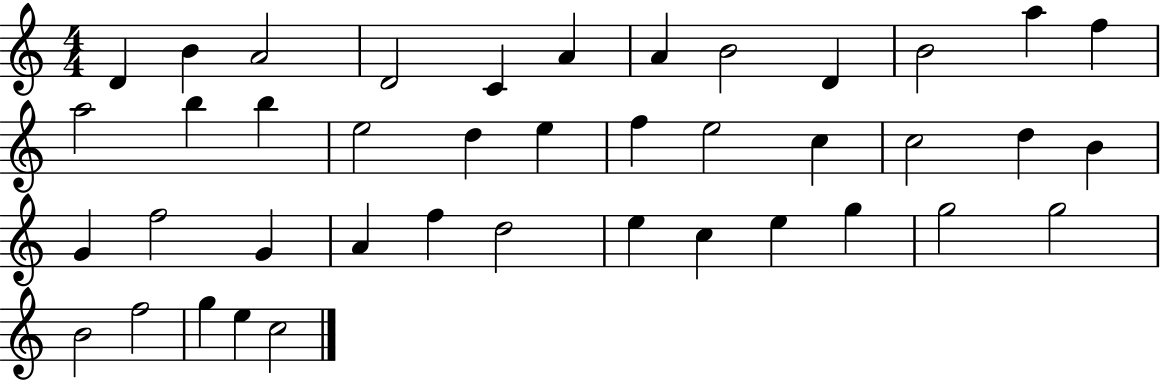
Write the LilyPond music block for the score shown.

{
  \clef treble
  \numericTimeSignature
  \time 4/4
  \key c \major
  d'4 b'4 a'2 | d'2 c'4 a'4 | a'4 b'2 d'4 | b'2 a''4 f''4 | \break a''2 b''4 b''4 | e''2 d''4 e''4 | f''4 e''2 c''4 | c''2 d''4 b'4 | \break g'4 f''2 g'4 | a'4 f''4 d''2 | e''4 c''4 e''4 g''4 | g''2 g''2 | \break b'2 f''2 | g''4 e''4 c''2 | \bar "|."
}